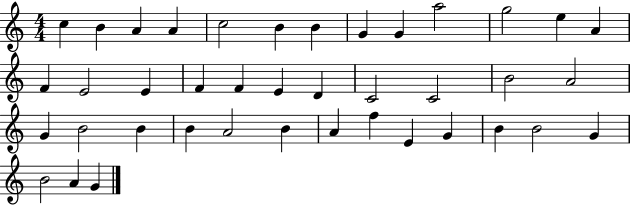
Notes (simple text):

C5/q B4/q A4/q A4/q C5/h B4/q B4/q G4/q G4/q A5/h G5/h E5/q A4/q F4/q E4/h E4/q F4/q F4/q E4/q D4/q C4/h C4/h B4/h A4/h G4/q B4/h B4/q B4/q A4/h B4/q A4/q F5/q E4/q G4/q B4/q B4/h G4/q B4/h A4/q G4/q